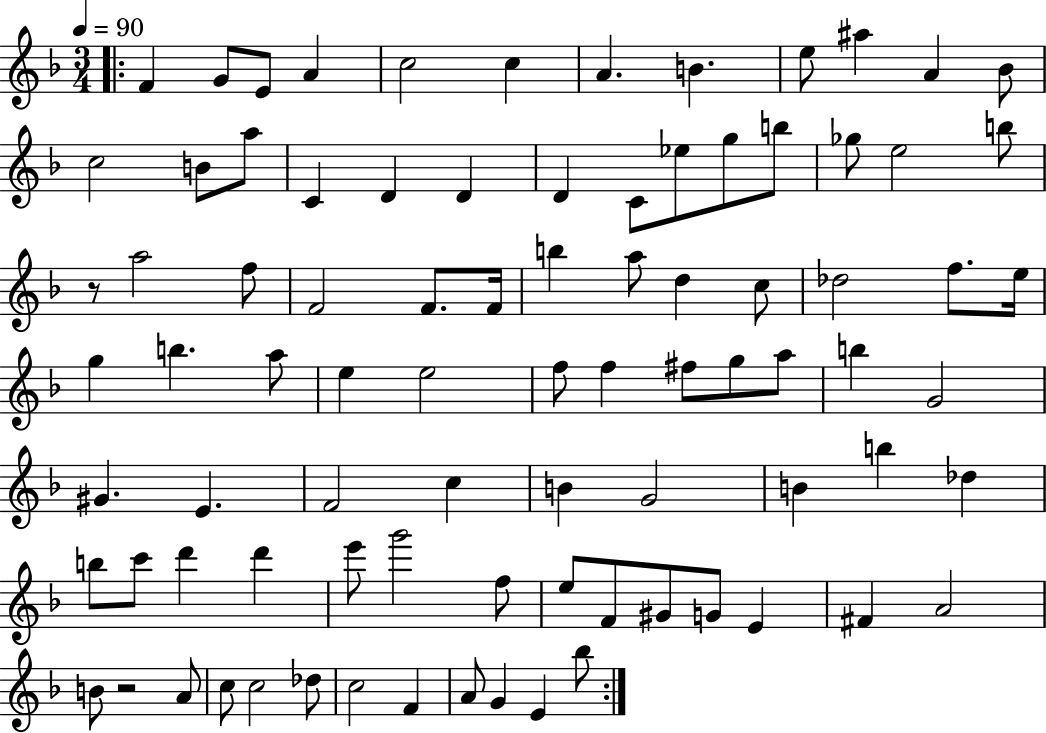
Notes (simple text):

F4/q G4/e E4/e A4/q C5/h C5/q A4/q. B4/q. E5/e A#5/q A4/q Bb4/e C5/h B4/e A5/e C4/q D4/q D4/q D4/q C4/e Eb5/e G5/e B5/e Gb5/e E5/h B5/e R/e A5/h F5/e F4/h F4/e. F4/s B5/q A5/e D5/q C5/e Db5/h F5/e. E5/s G5/q B5/q. A5/e E5/q E5/h F5/e F5/q F#5/e G5/e A5/e B5/q G4/h G#4/q. E4/q. F4/h C5/q B4/q G4/h B4/q B5/q Db5/q B5/e C6/e D6/q D6/q E6/e G6/h F5/e E5/e F4/e G#4/e G4/e E4/q F#4/q A4/h B4/e R/h A4/e C5/e C5/h Db5/e C5/h F4/q A4/e G4/q E4/q Bb5/e